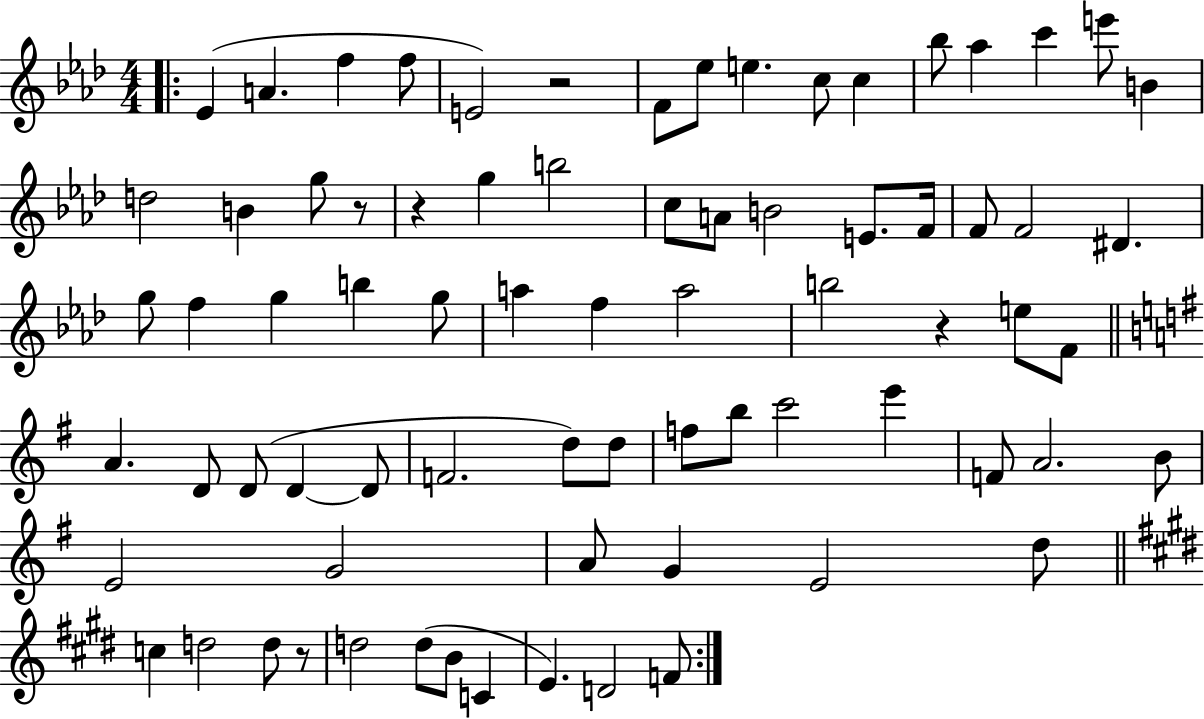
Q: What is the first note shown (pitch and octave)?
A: Eb4